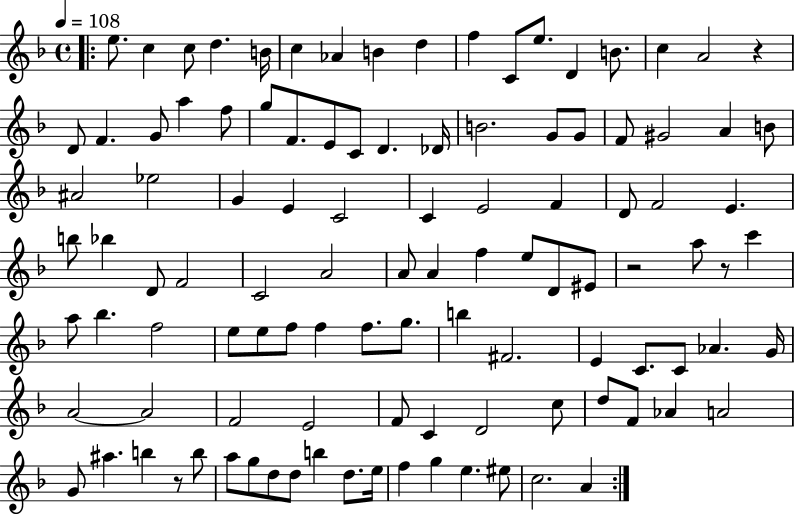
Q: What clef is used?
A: treble